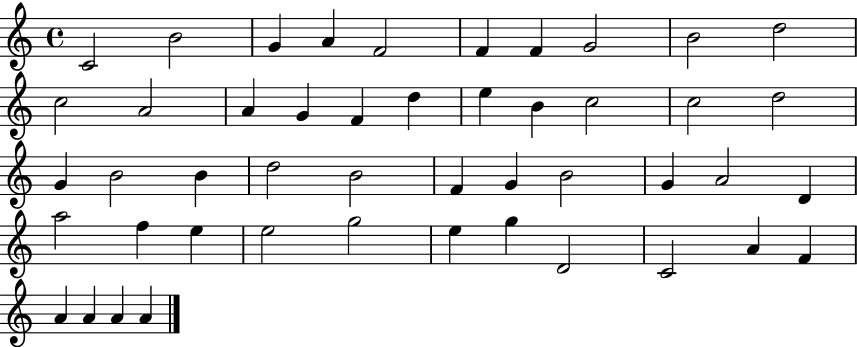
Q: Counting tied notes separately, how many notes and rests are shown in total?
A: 47